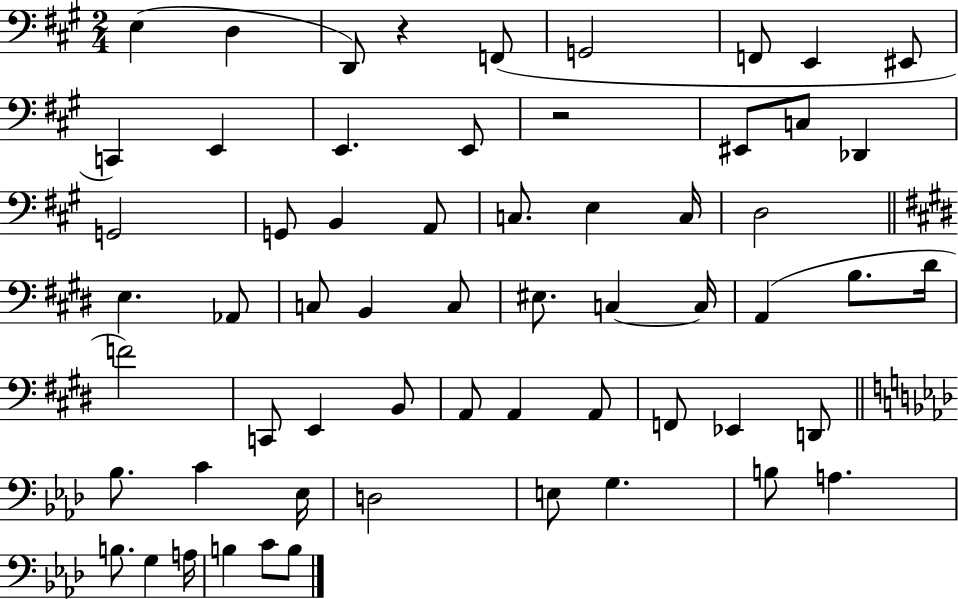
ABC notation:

X:1
T:
M:2/4
L:1/8
K:A clef=bass
(E,2 D,2 | D,,) z2 (=F,, | =G,,4 | =F,, E,,2 ^E,, |
=C,,2) E,,2 | E,,3 E,, | z4 | ^E,, =C, _D,,2 |
=G,,4 | =G,, B,,2 A,, | =C,3/2 E,2 =C,/2 | D,4 ||
K:E clef=bass
E,3 _A,, | =C, B,,2 =C, | ^E,3/2 =C,2- =C,/2 | (A,,2 B,3/2 D/2 |
=F4) | =C,, E,,2 B,, | A,, A,,2 A,, | =F,, _E,,2 =D,, ||
K:Ab clef=bass
B,3/2 C2 E,/2 | =D,4 | =E, G,3 | =B, =A,3 |
=B,3/2 G,2 =A,/2 | =B,2 C =B, |]